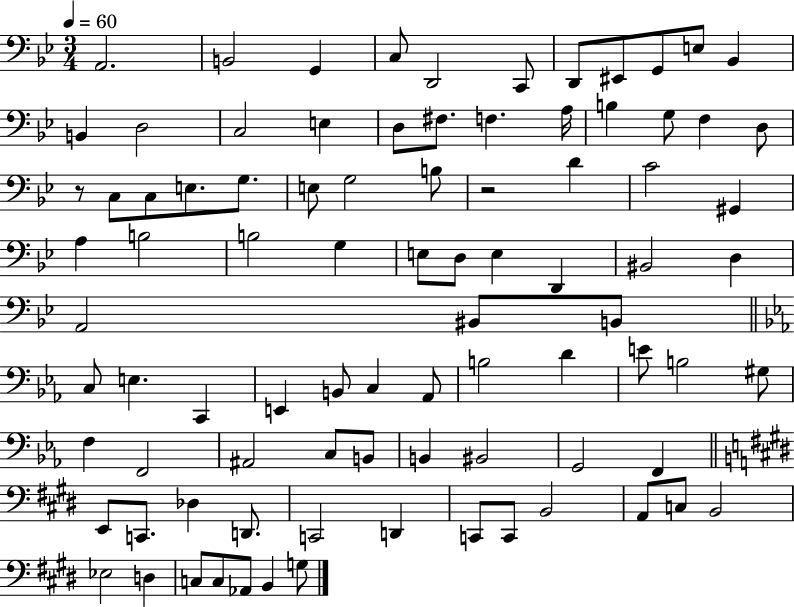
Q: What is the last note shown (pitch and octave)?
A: G3